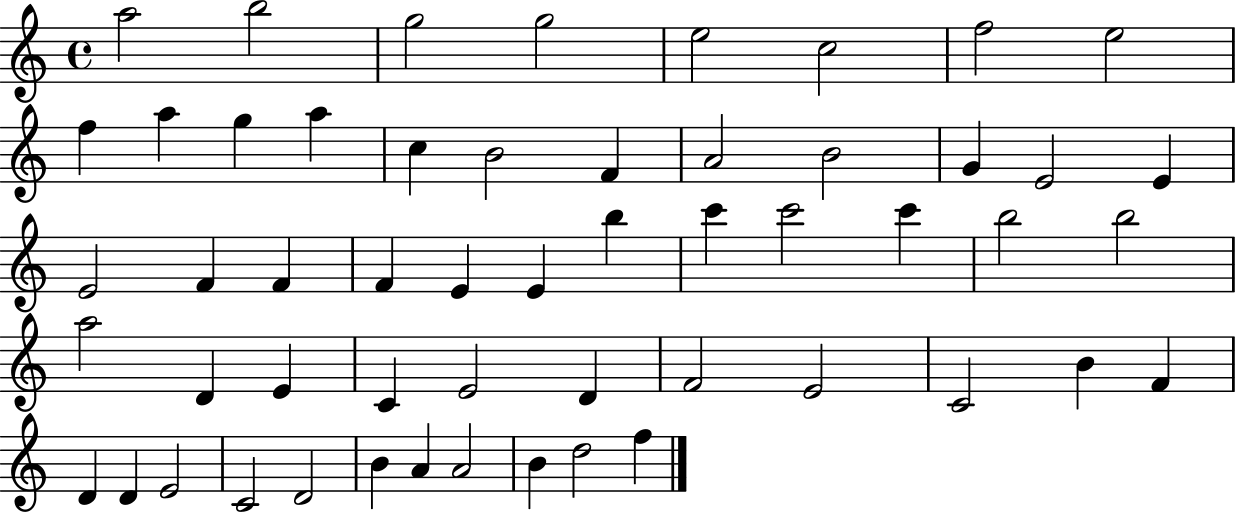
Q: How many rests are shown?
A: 0